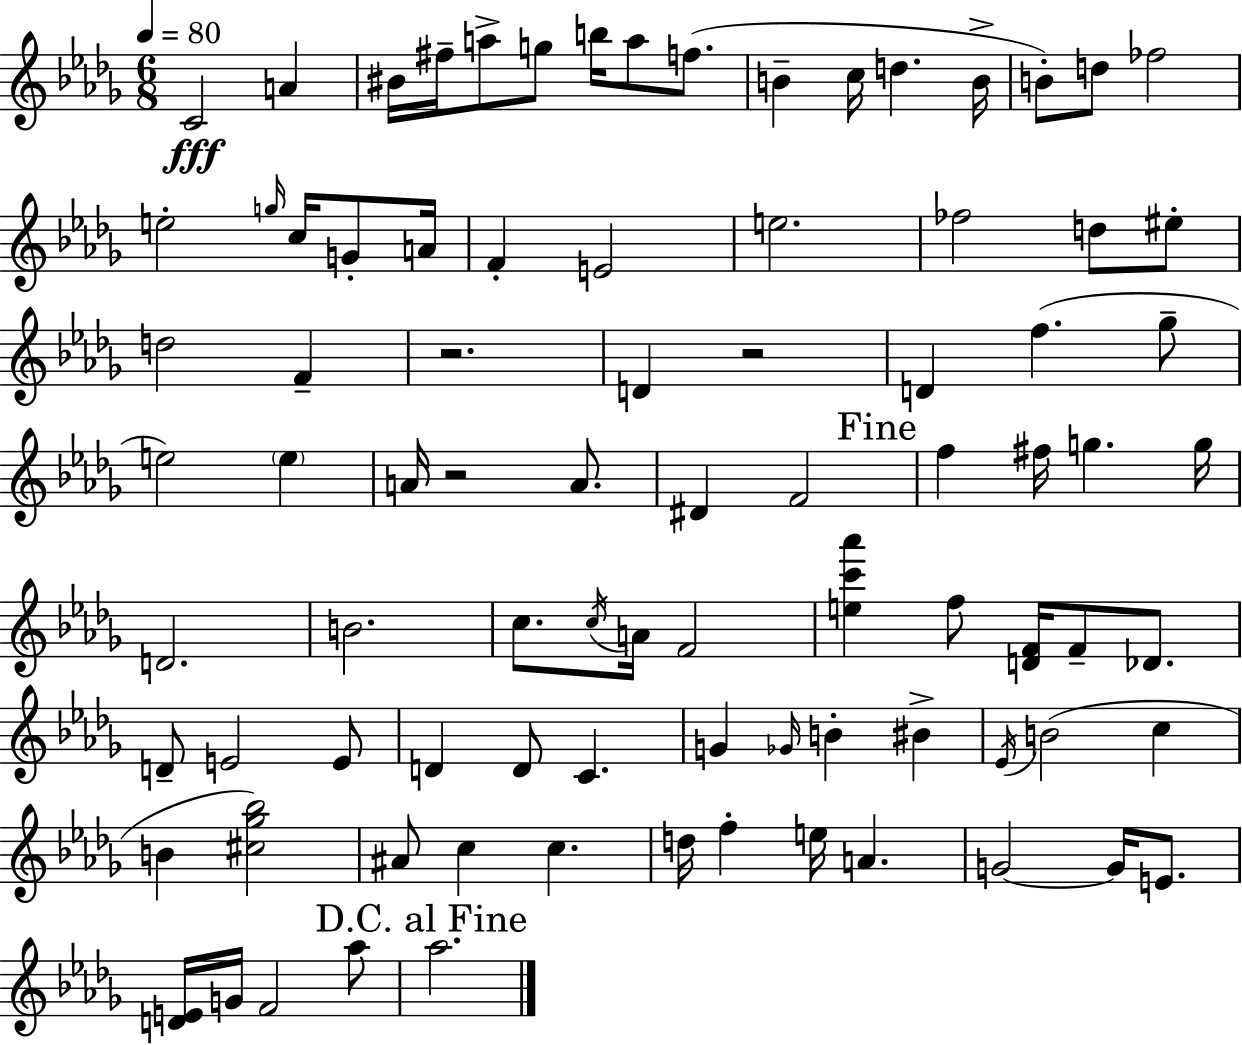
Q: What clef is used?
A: treble